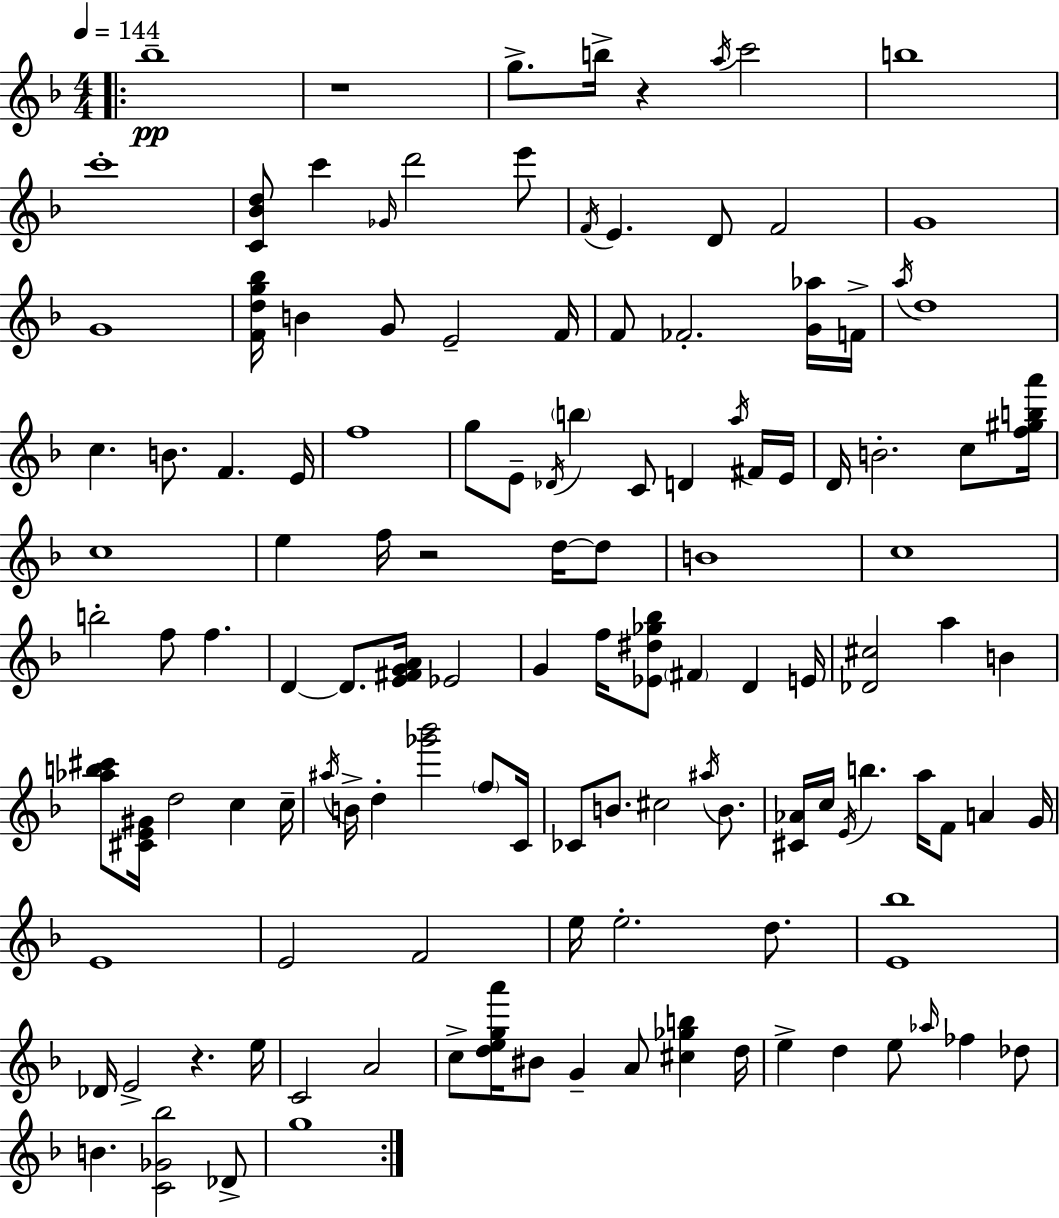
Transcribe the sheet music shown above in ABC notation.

X:1
T:
M:4/4
L:1/8
Q:1/4=144
K:F
|: !pp!!tenuto!b8 | z8 | !accent!g3/2 !accent!=b/2 z2 {/a/2} c'4 | =b8 |
.c'8 | [CBd] c'2 {_G/2} d'4 e' | {/F/2} E3 D F4 | G8 |
G8 | [Fdgb]/2 =B2 G !tenuto!E4 F/2 | F ._F6 [G_a]/2 !accent!=F/2 | {/a/2} d8 |
c3 =B3/2 F3 E/2 | f8 | g !tenuto!E {/_D/2} =b2 C =D2 {/a/2} ^F/2 E/2 | D/2 .=B6 c [f^g=ba']/2 |
c8 | e2 f/2 z4 d/2- d | =B8 | c8 |
.=b4 f f3 | D2- D3/2 [E^FGA]/2 _E4 | G2 f/2 [_E^d_gb] ^F2 =D2 =E/2 | [_D^c]4 a2 =B2 |
[_a=b^c'] [^CE^G]/2 d4 =c2 !tenuto!=c/2 | {/^a/2} !accent!=B/2 .d2 [_g'_b']4 f C/2 | _C =B3/2 ^c4 {/^a/2} =B3/2 | [^C_A]/2 =c/2 {/E/2} =b3 =a/2 F =A2 G/2 |
E8 | E4 F4 | e/2 .e6 d3/2 | [Eb]8 |
_D/2 !accent!E4 z3 e/2 | C4 A4 | !accent!c [dega']/2 ^B !tenuto!G2 A [^c_g=b]2 d/2 | !accent!e2 d2 e {_a/2} _f2 _d |
=B3 [C_G_b]4 !accent!_D | g8 :|